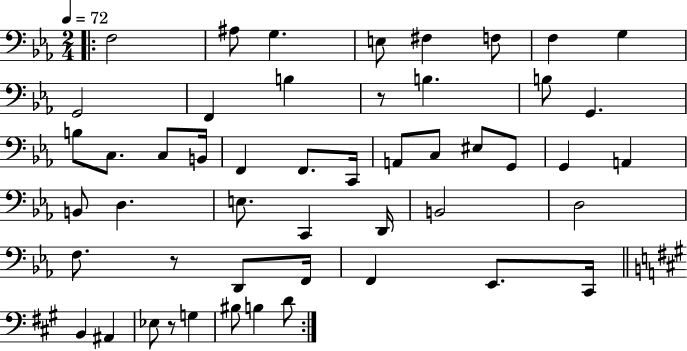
{
  \clef bass
  \numericTimeSignature
  \time 2/4
  \key ees \major
  \tempo 4 = 72
  \repeat volta 2 { \bar ".|:" f2 | ais8 g4. | e8 fis4 f8 | f4 g4 | \break g,2 | f,4 b4 | r8 b4. | b8 g,4. | \break b8 c8. c8 b,16 | f,4 f,8. c,16 | a,8 c8 eis8 g,8 | g,4 a,4 | \break b,8 d4. | e8. c,4 d,16 | b,2 | d2 | \break f8. r8 d,8 f,16 | f,4 ees,8. c,16 | \bar "||" \break \key a \major b,4 ais,4 | ees8 r8 g4 | bis8 b4 d'8 | }
}